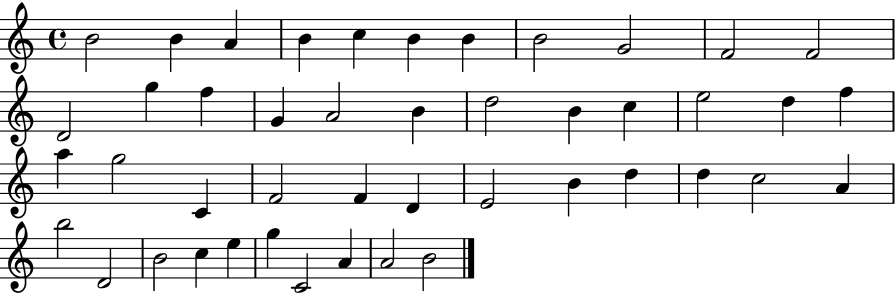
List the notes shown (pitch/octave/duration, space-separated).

B4/h B4/q A4/q B4/q C5/q B4/q B4/q B4/h G4/h F4/h F4/h D4/h G5/q F5/q G4/q A4/h B4/q D5/h B4/q C5/q E5/h D5/q F5/q A5/q G5/h C4/q F4/h F4/q D4/q E4/h B4/q D5/q D5/q C5/h A4/q B5/h D4/h B4/h C5/q E5/q G5/q C4/h A4/q A4/h B4/h